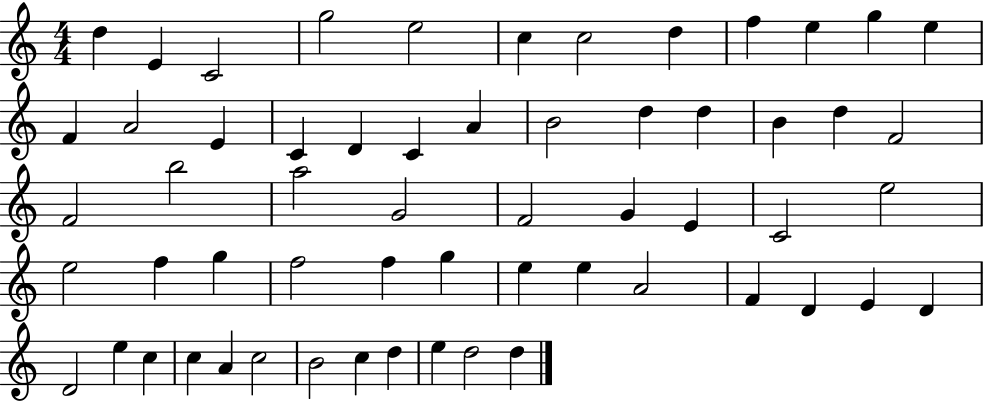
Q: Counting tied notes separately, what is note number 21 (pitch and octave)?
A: D5